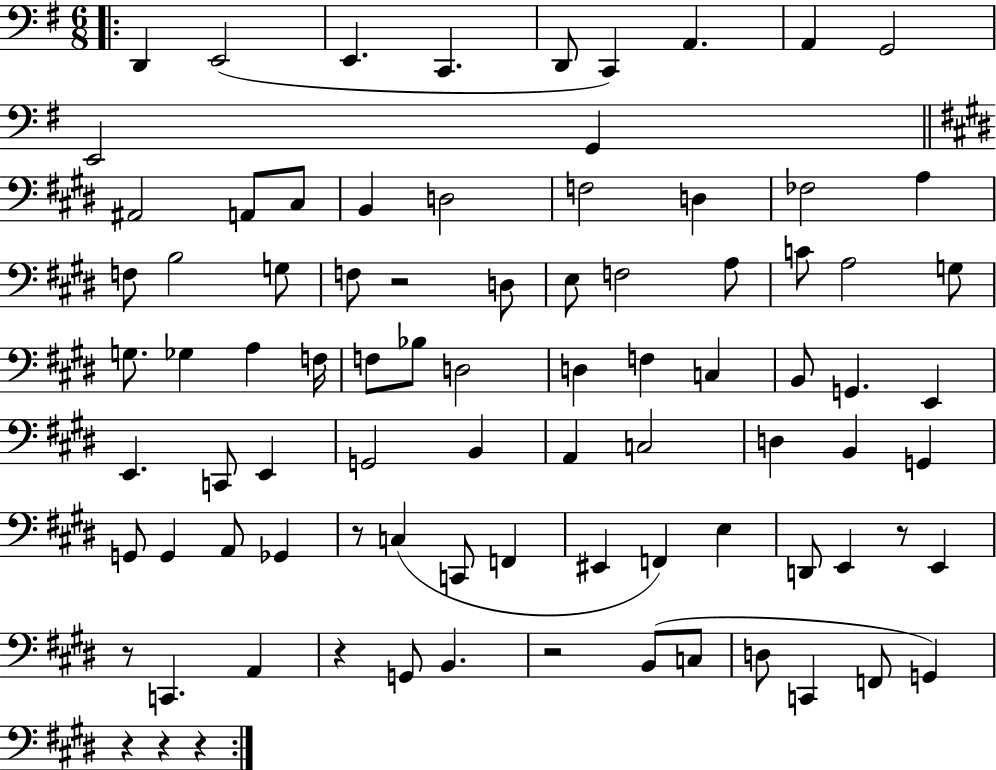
D2/q E2/h E2/q. C2/q. D2/e C2/q A2/q. A2/q G2/h E2/h G2/q A#2/h A2/e C#3/e B2/q D3/h F3/h D3/q Fb3/h A3/q F3/e B3/h G3/e F3/e R/h D3/e E3/e F3/h A3/e C4/e A3/h G3/e G3/e. Gb3/q A3/q F3/s F3/e Bb3/e D3/h D3/q F3/q C3/q B2/e G2/q. E2/q E2/q. C2/e E2/q G2/h B2/q A2/q C3/h D3/q B2/q G2/q G2/e G2/q A2/e Gb2/q R/e C3/q C2/e F2/q E#2/q F2/q E3/q D2/e E2/q R/e E2/q R/e C2/q. A2/q R/q G2/e B2/q. R/h B2/e C3/e D3/e C2/q F2/e G2/q R/q R/q R/q